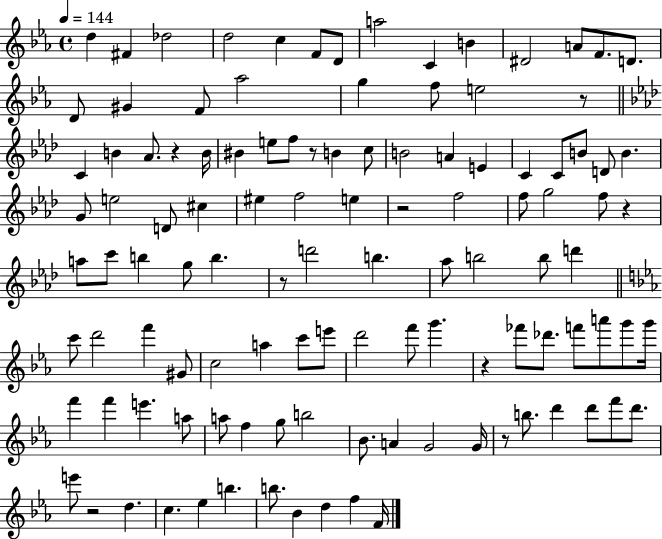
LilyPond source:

{
  \clef treble
  \time 4/4
  \defaultTimeSignature
  \key ees \major
  \tempo 4 = 144
  d''4 fis'4 des''2 | d''2 c''4 f'8 d'8 | a''2 c'4 b'4 | dis'2 a'8 f'8. d'8. | \break d'8 gis'4 f'8 aes''2 | g''4 f''8 e''2 r8 | \bar "||" \break \key f \minor c'4 b'4 aes'8. r4 b'16 | bis'4 e''8 f''8 r8 b'4 c''8 | b'2 a'4 e'4 | c'4 c'8 b'8 d'8 b'4. | \break g'8 e''2 d'8 cis''4 | eis''4 f''2 e''4 | r2 f''2 | f''8 g''2 f''8 r4 | \break a''8 c'''8 b''4 g''8 b''4. | r8 d'''2 b''4. | aes''8 b''2 b''8 d'''4 | \bar "||" \break \key ees \major c'''8 d'''2 f'''4 gis'8 | c''2 a''4 c'''8 e'''8 | d'''2 f'''8 g'''4. | r4 fes'''8 des'''8. f'''8 a'''8 g'''8 g'''16 | \break f'''4 f'''4 e'''4. a''8 | a''8 f''4 g''8 b''2 | bes'8. a'4 g'2 g'16 | r8 b''8. d'''4 d'''8 f'''8 d'''8. | \break e'''8 r2 d''4. | c''4. ees''4 b''4. | b''8. bes'4 d''4 f''4 f'16 | \bar "|."
}